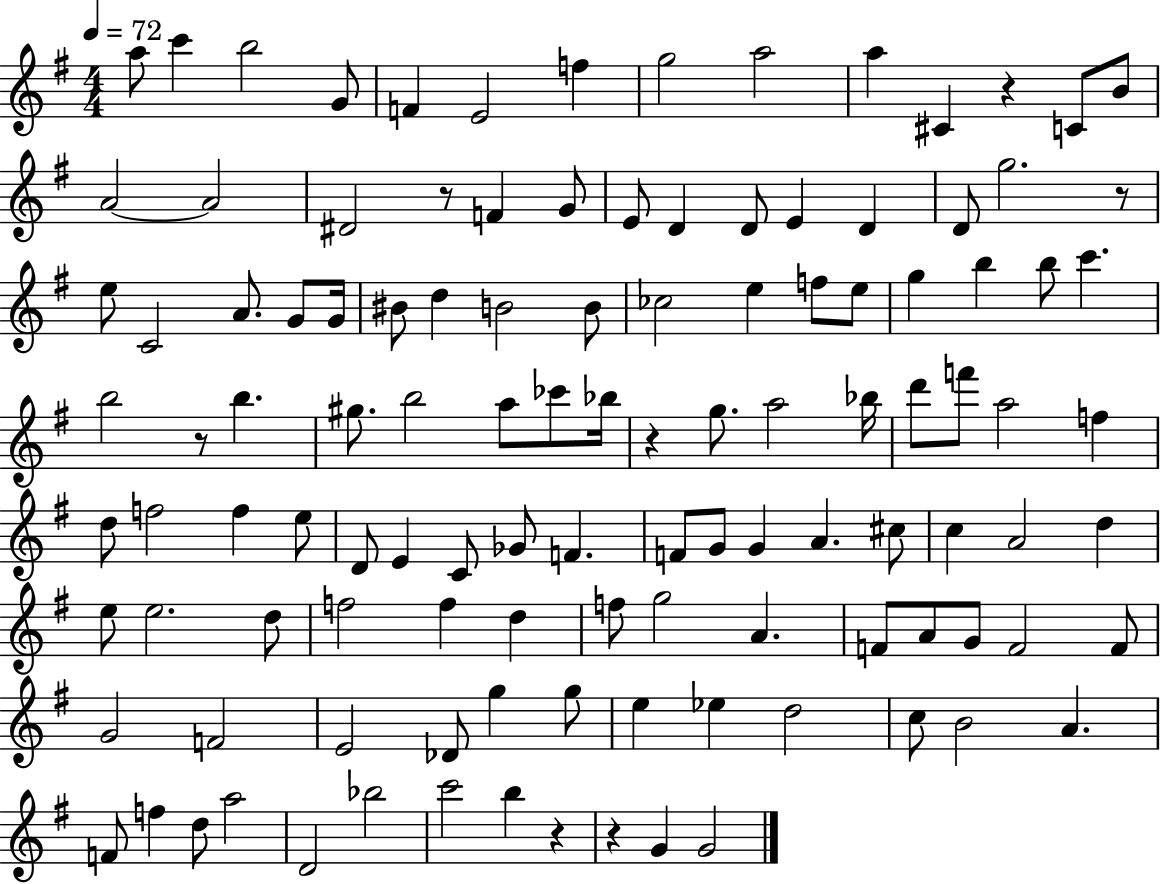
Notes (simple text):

A5/e C6/q B5/h G4/e F4/q E4/h F5/q G5/h A5/h A5/q C#4/q R/q C4/e B4/e A4/h A4/h D#4/h R/e F4/q G4/e E4/e D4/q D4/e E4/q D4/q D4/e G5/h. R/e E5/e C4/h A4/e. G4/e G4/s B#4/e D5/q B4/h B4/e Cb5/h E5/q F5/e E5/e G5/q B5/q B5/e C6/q. B5/h R/e B5/q. G#5/e. B5/h A5/e Cb6/e Bb5/s R/q G5/e. A5/h Bb5/s D6/e F6/e A5/h F5/q D5/e F5/h F5/q E5/e D4/e E4/q C4/e Gb4/e F4/q. F4/e G4/e G4/q A4/q. C#5/e C5/q A4/h D5/q E5/e E5/h. D5/e F5/h F5/q D5/q F5/e G5/h A4/q. F4/e A4/e G4/e F4/h F4/e G4/h F4/h E4/h Db4/e G5/q G5/e E5/q Eb5/q D5/h C5/e B4/h A4/q. F4/e F5/q D5/e A5/h D4/h Bb5/h C6/h B5/q R/q R/q G4/q G4/h